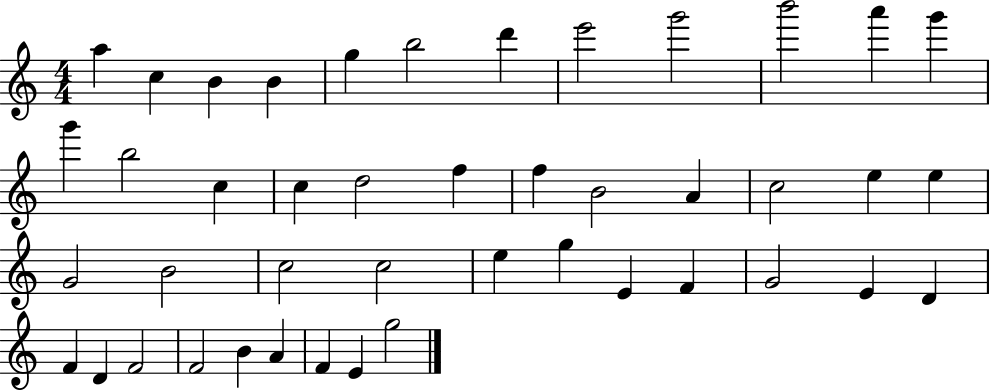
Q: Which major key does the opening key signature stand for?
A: C major